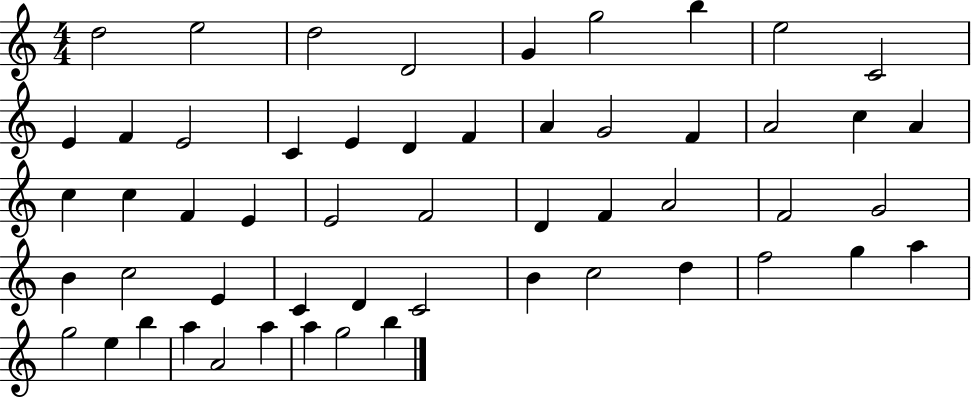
X:1
T:
M:4/4
L:1/8
K:C
d4 e4 | d4 D4 | G2 g4 b2 | e4 C4 |
E2 F2 E4 | C2 E2 D2 F2 | A2 G4 F2 | A4 c2 A2 |
c2 c2 F2 E2 | E4 F4 | D2 F2 A4 | F4 G4 |
B2 c4 E2 | C2 D2 C4 | B2 c4 d2 | f4 g2 a2 |
g4 e2 b2 | a2 A4 a2 | a2 g4 b2 |]